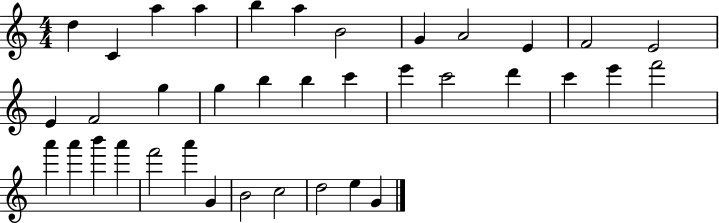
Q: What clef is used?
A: treble